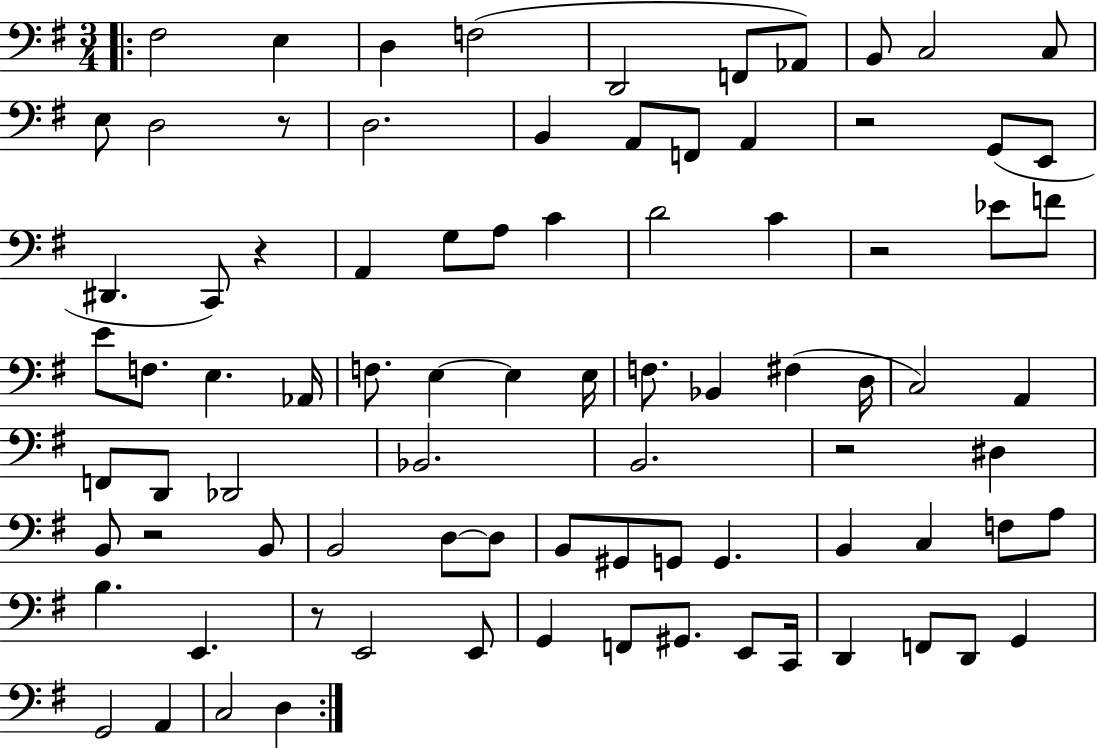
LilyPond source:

{
  \clef bass
  \numericTimeSignature
  \time 3/4
  \key g \major
  \repeat volta 2 { \bar ".|:" fis2 e4 | d4 f2( | d,2 f,8 aes,8) | b,8 c2 c8 | \break e8 d2 r8 | d2. | b,4 a,8 f,8 a,4 | r2 g,8( e,8 | \break dis,4. c,8) r4 | a,4 g8 a8 c'4 | d'2 c'4 | r2 ees'8 f'8 | \break e'8 f8. e4. aes,16 | f8. e4~ e4 e16 | f8. bes,4 fis4( d16 | c2) a,4 | \break f,8 d,8 des,2 | bes,2. | b,2. | r2 dis4 | \break b,8 r2 b,8 | b,2 d8~ d8 | b,8 gis,8 g,8 g,4. | b,4 c4 f8 a8 | \break b4. e,4. | r8 e,2 e,8 | g,4 f,8 gis,8. e,8 c,16 | d,4 f,8 d,8 g,4 | \break g,2 a,4 | c2 d4 | }
}